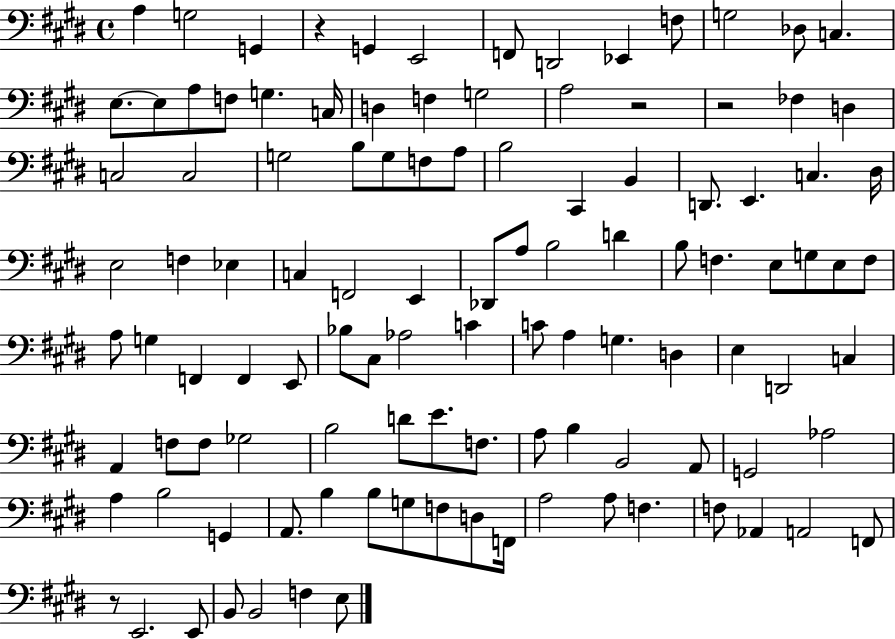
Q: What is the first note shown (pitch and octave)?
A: A3